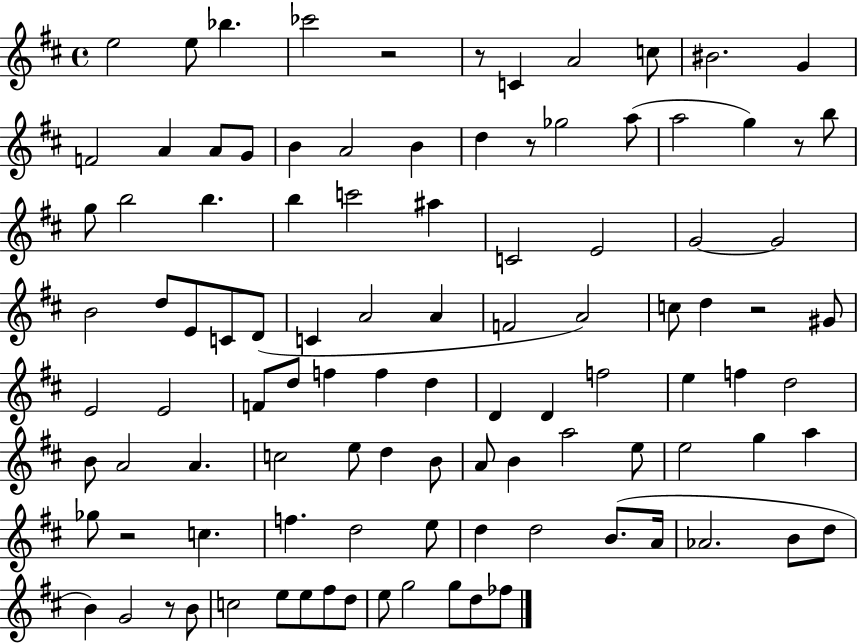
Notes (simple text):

E5/h E5/e Bb5/q. Cb6/h R/h R/e C4/q A4/h C5/e B#4/h. G4/q F4/h A4/q A4/e G4/e B4/q A4/h B4/q D5/q R/e Gb5/h A5/e A5/h G5/q R/e B5/e G5/e B5/h B5/q. B5/q C6/h A#5/q C4/h E4/h G4/h G4/h B4/h D5/e E4/e C4/e D4/e C4/q A4/h A4/q F4/h A4/h C5/e D5/q R/h G#4/e E4/h E4/h F4/e D5/e F5/q F5/q D5/q D4/q D4/q F5/h E5/q F5/q D5/h B4/e A4/h A4/q. C5/h E5/e D5/q B4/e A4/e B4/q A5/h E5/e E5/h G5/q A5/q Gb5/e R/h C5/q. F5/q. D5/h E5/e D5/q D5/h B4/e. A4/s Ab4/h. B4/e D5/e B4/q G4/h R/e B4/e C5/h E5/e E5/e F#5/e D5/e E5/e G5/h G5/e D5/e Fb5/e